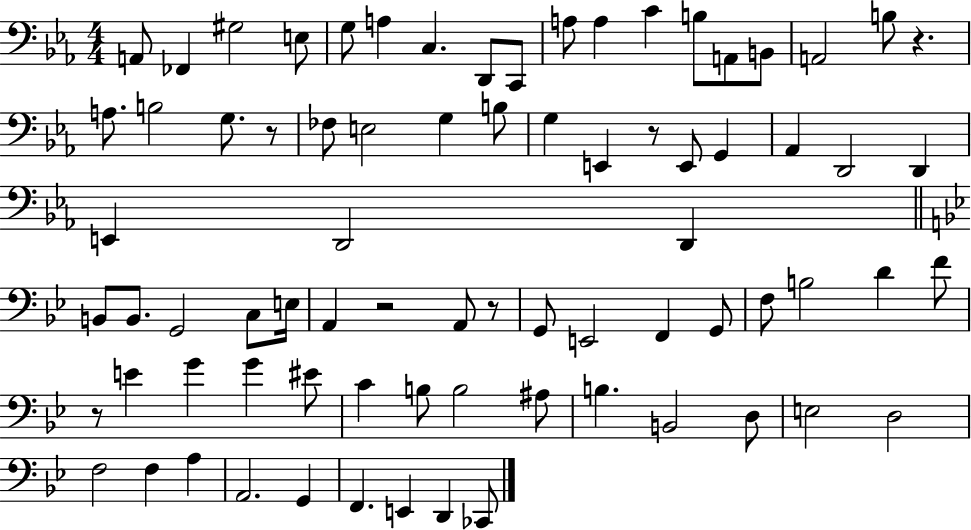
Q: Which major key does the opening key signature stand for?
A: Eb major